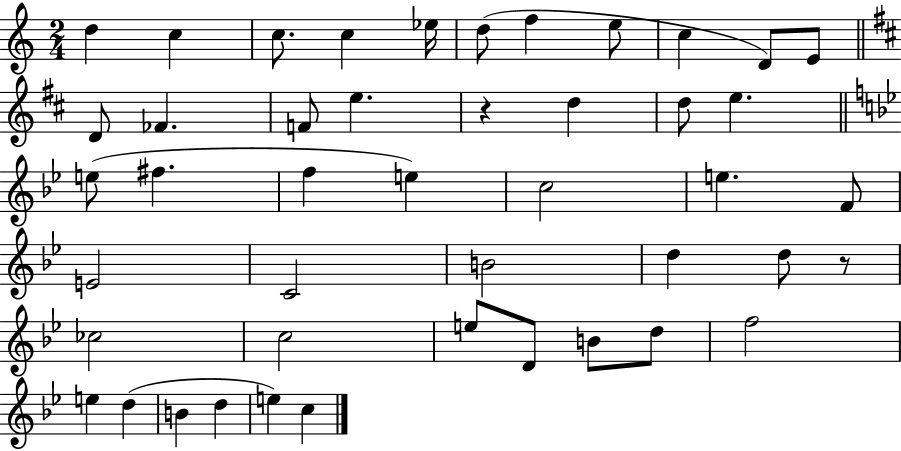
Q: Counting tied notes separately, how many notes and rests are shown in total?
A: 45